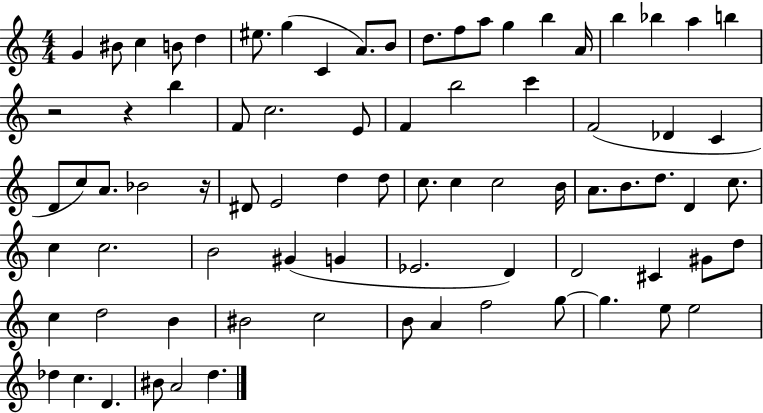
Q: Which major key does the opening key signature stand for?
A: C major